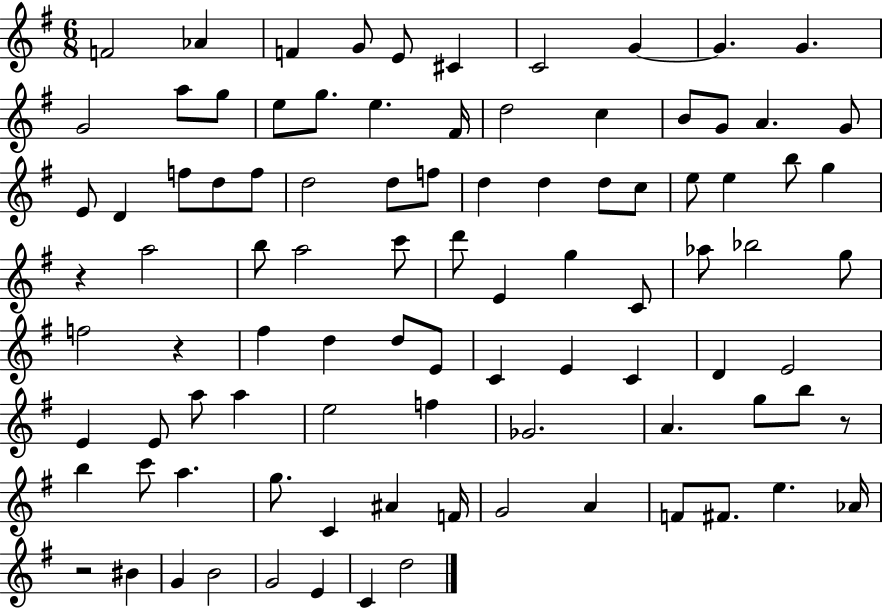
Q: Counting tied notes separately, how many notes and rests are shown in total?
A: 94